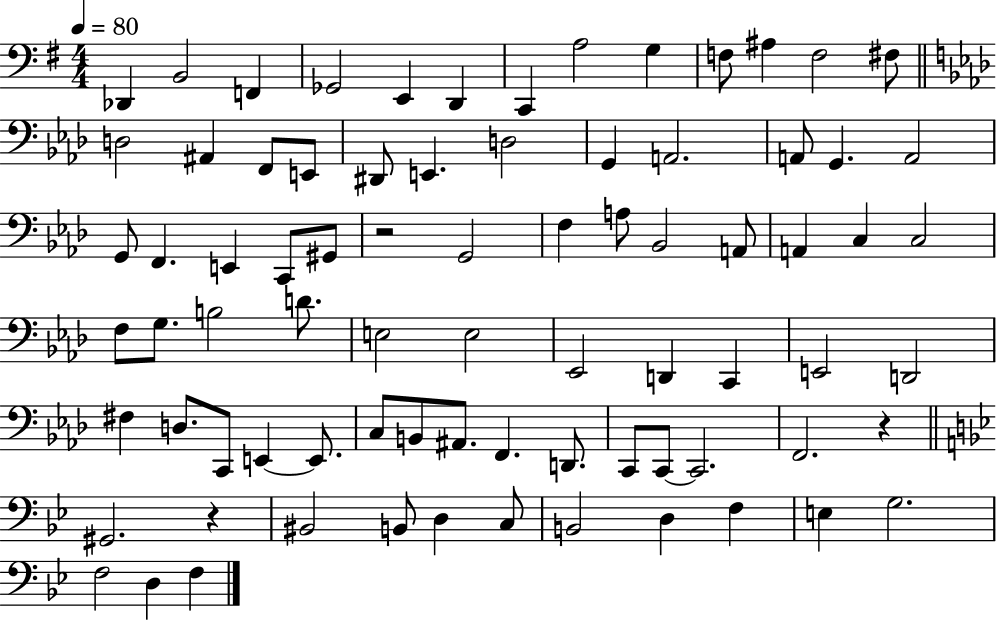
Db2/q B2/h F2/q Gb2/h E2/q D2/q C2/q A3/h G3/q F3/e A#3/q F3/h F#3/e D3/h A#2/q F2/e E2/e D#2/e E2/q. D3/h G2/q A2/h. A2/e G2/q. A2/h G2/e F2/q. E2/q C2/e G#2/e R/h G2/h F3/q A3/e Bb2/h A2/e A2/q C3/q C3/h F3/e G3/e. B3/h D4/e. E3/h E3/h Eb2/h D2/q C2/q E2/h D2/h F#3/q D3/e. C2/e E2/q E2/e. C3/e B2/e A#2/e. F2/q. D2/e. C2/e C2/e C2/h. F2/h. R/q G#2/h. R/q B#2/h B2/e D3/q C3/e B2/h D3/q F3/q E3/q G3/h. F3/h D3/q F3/q